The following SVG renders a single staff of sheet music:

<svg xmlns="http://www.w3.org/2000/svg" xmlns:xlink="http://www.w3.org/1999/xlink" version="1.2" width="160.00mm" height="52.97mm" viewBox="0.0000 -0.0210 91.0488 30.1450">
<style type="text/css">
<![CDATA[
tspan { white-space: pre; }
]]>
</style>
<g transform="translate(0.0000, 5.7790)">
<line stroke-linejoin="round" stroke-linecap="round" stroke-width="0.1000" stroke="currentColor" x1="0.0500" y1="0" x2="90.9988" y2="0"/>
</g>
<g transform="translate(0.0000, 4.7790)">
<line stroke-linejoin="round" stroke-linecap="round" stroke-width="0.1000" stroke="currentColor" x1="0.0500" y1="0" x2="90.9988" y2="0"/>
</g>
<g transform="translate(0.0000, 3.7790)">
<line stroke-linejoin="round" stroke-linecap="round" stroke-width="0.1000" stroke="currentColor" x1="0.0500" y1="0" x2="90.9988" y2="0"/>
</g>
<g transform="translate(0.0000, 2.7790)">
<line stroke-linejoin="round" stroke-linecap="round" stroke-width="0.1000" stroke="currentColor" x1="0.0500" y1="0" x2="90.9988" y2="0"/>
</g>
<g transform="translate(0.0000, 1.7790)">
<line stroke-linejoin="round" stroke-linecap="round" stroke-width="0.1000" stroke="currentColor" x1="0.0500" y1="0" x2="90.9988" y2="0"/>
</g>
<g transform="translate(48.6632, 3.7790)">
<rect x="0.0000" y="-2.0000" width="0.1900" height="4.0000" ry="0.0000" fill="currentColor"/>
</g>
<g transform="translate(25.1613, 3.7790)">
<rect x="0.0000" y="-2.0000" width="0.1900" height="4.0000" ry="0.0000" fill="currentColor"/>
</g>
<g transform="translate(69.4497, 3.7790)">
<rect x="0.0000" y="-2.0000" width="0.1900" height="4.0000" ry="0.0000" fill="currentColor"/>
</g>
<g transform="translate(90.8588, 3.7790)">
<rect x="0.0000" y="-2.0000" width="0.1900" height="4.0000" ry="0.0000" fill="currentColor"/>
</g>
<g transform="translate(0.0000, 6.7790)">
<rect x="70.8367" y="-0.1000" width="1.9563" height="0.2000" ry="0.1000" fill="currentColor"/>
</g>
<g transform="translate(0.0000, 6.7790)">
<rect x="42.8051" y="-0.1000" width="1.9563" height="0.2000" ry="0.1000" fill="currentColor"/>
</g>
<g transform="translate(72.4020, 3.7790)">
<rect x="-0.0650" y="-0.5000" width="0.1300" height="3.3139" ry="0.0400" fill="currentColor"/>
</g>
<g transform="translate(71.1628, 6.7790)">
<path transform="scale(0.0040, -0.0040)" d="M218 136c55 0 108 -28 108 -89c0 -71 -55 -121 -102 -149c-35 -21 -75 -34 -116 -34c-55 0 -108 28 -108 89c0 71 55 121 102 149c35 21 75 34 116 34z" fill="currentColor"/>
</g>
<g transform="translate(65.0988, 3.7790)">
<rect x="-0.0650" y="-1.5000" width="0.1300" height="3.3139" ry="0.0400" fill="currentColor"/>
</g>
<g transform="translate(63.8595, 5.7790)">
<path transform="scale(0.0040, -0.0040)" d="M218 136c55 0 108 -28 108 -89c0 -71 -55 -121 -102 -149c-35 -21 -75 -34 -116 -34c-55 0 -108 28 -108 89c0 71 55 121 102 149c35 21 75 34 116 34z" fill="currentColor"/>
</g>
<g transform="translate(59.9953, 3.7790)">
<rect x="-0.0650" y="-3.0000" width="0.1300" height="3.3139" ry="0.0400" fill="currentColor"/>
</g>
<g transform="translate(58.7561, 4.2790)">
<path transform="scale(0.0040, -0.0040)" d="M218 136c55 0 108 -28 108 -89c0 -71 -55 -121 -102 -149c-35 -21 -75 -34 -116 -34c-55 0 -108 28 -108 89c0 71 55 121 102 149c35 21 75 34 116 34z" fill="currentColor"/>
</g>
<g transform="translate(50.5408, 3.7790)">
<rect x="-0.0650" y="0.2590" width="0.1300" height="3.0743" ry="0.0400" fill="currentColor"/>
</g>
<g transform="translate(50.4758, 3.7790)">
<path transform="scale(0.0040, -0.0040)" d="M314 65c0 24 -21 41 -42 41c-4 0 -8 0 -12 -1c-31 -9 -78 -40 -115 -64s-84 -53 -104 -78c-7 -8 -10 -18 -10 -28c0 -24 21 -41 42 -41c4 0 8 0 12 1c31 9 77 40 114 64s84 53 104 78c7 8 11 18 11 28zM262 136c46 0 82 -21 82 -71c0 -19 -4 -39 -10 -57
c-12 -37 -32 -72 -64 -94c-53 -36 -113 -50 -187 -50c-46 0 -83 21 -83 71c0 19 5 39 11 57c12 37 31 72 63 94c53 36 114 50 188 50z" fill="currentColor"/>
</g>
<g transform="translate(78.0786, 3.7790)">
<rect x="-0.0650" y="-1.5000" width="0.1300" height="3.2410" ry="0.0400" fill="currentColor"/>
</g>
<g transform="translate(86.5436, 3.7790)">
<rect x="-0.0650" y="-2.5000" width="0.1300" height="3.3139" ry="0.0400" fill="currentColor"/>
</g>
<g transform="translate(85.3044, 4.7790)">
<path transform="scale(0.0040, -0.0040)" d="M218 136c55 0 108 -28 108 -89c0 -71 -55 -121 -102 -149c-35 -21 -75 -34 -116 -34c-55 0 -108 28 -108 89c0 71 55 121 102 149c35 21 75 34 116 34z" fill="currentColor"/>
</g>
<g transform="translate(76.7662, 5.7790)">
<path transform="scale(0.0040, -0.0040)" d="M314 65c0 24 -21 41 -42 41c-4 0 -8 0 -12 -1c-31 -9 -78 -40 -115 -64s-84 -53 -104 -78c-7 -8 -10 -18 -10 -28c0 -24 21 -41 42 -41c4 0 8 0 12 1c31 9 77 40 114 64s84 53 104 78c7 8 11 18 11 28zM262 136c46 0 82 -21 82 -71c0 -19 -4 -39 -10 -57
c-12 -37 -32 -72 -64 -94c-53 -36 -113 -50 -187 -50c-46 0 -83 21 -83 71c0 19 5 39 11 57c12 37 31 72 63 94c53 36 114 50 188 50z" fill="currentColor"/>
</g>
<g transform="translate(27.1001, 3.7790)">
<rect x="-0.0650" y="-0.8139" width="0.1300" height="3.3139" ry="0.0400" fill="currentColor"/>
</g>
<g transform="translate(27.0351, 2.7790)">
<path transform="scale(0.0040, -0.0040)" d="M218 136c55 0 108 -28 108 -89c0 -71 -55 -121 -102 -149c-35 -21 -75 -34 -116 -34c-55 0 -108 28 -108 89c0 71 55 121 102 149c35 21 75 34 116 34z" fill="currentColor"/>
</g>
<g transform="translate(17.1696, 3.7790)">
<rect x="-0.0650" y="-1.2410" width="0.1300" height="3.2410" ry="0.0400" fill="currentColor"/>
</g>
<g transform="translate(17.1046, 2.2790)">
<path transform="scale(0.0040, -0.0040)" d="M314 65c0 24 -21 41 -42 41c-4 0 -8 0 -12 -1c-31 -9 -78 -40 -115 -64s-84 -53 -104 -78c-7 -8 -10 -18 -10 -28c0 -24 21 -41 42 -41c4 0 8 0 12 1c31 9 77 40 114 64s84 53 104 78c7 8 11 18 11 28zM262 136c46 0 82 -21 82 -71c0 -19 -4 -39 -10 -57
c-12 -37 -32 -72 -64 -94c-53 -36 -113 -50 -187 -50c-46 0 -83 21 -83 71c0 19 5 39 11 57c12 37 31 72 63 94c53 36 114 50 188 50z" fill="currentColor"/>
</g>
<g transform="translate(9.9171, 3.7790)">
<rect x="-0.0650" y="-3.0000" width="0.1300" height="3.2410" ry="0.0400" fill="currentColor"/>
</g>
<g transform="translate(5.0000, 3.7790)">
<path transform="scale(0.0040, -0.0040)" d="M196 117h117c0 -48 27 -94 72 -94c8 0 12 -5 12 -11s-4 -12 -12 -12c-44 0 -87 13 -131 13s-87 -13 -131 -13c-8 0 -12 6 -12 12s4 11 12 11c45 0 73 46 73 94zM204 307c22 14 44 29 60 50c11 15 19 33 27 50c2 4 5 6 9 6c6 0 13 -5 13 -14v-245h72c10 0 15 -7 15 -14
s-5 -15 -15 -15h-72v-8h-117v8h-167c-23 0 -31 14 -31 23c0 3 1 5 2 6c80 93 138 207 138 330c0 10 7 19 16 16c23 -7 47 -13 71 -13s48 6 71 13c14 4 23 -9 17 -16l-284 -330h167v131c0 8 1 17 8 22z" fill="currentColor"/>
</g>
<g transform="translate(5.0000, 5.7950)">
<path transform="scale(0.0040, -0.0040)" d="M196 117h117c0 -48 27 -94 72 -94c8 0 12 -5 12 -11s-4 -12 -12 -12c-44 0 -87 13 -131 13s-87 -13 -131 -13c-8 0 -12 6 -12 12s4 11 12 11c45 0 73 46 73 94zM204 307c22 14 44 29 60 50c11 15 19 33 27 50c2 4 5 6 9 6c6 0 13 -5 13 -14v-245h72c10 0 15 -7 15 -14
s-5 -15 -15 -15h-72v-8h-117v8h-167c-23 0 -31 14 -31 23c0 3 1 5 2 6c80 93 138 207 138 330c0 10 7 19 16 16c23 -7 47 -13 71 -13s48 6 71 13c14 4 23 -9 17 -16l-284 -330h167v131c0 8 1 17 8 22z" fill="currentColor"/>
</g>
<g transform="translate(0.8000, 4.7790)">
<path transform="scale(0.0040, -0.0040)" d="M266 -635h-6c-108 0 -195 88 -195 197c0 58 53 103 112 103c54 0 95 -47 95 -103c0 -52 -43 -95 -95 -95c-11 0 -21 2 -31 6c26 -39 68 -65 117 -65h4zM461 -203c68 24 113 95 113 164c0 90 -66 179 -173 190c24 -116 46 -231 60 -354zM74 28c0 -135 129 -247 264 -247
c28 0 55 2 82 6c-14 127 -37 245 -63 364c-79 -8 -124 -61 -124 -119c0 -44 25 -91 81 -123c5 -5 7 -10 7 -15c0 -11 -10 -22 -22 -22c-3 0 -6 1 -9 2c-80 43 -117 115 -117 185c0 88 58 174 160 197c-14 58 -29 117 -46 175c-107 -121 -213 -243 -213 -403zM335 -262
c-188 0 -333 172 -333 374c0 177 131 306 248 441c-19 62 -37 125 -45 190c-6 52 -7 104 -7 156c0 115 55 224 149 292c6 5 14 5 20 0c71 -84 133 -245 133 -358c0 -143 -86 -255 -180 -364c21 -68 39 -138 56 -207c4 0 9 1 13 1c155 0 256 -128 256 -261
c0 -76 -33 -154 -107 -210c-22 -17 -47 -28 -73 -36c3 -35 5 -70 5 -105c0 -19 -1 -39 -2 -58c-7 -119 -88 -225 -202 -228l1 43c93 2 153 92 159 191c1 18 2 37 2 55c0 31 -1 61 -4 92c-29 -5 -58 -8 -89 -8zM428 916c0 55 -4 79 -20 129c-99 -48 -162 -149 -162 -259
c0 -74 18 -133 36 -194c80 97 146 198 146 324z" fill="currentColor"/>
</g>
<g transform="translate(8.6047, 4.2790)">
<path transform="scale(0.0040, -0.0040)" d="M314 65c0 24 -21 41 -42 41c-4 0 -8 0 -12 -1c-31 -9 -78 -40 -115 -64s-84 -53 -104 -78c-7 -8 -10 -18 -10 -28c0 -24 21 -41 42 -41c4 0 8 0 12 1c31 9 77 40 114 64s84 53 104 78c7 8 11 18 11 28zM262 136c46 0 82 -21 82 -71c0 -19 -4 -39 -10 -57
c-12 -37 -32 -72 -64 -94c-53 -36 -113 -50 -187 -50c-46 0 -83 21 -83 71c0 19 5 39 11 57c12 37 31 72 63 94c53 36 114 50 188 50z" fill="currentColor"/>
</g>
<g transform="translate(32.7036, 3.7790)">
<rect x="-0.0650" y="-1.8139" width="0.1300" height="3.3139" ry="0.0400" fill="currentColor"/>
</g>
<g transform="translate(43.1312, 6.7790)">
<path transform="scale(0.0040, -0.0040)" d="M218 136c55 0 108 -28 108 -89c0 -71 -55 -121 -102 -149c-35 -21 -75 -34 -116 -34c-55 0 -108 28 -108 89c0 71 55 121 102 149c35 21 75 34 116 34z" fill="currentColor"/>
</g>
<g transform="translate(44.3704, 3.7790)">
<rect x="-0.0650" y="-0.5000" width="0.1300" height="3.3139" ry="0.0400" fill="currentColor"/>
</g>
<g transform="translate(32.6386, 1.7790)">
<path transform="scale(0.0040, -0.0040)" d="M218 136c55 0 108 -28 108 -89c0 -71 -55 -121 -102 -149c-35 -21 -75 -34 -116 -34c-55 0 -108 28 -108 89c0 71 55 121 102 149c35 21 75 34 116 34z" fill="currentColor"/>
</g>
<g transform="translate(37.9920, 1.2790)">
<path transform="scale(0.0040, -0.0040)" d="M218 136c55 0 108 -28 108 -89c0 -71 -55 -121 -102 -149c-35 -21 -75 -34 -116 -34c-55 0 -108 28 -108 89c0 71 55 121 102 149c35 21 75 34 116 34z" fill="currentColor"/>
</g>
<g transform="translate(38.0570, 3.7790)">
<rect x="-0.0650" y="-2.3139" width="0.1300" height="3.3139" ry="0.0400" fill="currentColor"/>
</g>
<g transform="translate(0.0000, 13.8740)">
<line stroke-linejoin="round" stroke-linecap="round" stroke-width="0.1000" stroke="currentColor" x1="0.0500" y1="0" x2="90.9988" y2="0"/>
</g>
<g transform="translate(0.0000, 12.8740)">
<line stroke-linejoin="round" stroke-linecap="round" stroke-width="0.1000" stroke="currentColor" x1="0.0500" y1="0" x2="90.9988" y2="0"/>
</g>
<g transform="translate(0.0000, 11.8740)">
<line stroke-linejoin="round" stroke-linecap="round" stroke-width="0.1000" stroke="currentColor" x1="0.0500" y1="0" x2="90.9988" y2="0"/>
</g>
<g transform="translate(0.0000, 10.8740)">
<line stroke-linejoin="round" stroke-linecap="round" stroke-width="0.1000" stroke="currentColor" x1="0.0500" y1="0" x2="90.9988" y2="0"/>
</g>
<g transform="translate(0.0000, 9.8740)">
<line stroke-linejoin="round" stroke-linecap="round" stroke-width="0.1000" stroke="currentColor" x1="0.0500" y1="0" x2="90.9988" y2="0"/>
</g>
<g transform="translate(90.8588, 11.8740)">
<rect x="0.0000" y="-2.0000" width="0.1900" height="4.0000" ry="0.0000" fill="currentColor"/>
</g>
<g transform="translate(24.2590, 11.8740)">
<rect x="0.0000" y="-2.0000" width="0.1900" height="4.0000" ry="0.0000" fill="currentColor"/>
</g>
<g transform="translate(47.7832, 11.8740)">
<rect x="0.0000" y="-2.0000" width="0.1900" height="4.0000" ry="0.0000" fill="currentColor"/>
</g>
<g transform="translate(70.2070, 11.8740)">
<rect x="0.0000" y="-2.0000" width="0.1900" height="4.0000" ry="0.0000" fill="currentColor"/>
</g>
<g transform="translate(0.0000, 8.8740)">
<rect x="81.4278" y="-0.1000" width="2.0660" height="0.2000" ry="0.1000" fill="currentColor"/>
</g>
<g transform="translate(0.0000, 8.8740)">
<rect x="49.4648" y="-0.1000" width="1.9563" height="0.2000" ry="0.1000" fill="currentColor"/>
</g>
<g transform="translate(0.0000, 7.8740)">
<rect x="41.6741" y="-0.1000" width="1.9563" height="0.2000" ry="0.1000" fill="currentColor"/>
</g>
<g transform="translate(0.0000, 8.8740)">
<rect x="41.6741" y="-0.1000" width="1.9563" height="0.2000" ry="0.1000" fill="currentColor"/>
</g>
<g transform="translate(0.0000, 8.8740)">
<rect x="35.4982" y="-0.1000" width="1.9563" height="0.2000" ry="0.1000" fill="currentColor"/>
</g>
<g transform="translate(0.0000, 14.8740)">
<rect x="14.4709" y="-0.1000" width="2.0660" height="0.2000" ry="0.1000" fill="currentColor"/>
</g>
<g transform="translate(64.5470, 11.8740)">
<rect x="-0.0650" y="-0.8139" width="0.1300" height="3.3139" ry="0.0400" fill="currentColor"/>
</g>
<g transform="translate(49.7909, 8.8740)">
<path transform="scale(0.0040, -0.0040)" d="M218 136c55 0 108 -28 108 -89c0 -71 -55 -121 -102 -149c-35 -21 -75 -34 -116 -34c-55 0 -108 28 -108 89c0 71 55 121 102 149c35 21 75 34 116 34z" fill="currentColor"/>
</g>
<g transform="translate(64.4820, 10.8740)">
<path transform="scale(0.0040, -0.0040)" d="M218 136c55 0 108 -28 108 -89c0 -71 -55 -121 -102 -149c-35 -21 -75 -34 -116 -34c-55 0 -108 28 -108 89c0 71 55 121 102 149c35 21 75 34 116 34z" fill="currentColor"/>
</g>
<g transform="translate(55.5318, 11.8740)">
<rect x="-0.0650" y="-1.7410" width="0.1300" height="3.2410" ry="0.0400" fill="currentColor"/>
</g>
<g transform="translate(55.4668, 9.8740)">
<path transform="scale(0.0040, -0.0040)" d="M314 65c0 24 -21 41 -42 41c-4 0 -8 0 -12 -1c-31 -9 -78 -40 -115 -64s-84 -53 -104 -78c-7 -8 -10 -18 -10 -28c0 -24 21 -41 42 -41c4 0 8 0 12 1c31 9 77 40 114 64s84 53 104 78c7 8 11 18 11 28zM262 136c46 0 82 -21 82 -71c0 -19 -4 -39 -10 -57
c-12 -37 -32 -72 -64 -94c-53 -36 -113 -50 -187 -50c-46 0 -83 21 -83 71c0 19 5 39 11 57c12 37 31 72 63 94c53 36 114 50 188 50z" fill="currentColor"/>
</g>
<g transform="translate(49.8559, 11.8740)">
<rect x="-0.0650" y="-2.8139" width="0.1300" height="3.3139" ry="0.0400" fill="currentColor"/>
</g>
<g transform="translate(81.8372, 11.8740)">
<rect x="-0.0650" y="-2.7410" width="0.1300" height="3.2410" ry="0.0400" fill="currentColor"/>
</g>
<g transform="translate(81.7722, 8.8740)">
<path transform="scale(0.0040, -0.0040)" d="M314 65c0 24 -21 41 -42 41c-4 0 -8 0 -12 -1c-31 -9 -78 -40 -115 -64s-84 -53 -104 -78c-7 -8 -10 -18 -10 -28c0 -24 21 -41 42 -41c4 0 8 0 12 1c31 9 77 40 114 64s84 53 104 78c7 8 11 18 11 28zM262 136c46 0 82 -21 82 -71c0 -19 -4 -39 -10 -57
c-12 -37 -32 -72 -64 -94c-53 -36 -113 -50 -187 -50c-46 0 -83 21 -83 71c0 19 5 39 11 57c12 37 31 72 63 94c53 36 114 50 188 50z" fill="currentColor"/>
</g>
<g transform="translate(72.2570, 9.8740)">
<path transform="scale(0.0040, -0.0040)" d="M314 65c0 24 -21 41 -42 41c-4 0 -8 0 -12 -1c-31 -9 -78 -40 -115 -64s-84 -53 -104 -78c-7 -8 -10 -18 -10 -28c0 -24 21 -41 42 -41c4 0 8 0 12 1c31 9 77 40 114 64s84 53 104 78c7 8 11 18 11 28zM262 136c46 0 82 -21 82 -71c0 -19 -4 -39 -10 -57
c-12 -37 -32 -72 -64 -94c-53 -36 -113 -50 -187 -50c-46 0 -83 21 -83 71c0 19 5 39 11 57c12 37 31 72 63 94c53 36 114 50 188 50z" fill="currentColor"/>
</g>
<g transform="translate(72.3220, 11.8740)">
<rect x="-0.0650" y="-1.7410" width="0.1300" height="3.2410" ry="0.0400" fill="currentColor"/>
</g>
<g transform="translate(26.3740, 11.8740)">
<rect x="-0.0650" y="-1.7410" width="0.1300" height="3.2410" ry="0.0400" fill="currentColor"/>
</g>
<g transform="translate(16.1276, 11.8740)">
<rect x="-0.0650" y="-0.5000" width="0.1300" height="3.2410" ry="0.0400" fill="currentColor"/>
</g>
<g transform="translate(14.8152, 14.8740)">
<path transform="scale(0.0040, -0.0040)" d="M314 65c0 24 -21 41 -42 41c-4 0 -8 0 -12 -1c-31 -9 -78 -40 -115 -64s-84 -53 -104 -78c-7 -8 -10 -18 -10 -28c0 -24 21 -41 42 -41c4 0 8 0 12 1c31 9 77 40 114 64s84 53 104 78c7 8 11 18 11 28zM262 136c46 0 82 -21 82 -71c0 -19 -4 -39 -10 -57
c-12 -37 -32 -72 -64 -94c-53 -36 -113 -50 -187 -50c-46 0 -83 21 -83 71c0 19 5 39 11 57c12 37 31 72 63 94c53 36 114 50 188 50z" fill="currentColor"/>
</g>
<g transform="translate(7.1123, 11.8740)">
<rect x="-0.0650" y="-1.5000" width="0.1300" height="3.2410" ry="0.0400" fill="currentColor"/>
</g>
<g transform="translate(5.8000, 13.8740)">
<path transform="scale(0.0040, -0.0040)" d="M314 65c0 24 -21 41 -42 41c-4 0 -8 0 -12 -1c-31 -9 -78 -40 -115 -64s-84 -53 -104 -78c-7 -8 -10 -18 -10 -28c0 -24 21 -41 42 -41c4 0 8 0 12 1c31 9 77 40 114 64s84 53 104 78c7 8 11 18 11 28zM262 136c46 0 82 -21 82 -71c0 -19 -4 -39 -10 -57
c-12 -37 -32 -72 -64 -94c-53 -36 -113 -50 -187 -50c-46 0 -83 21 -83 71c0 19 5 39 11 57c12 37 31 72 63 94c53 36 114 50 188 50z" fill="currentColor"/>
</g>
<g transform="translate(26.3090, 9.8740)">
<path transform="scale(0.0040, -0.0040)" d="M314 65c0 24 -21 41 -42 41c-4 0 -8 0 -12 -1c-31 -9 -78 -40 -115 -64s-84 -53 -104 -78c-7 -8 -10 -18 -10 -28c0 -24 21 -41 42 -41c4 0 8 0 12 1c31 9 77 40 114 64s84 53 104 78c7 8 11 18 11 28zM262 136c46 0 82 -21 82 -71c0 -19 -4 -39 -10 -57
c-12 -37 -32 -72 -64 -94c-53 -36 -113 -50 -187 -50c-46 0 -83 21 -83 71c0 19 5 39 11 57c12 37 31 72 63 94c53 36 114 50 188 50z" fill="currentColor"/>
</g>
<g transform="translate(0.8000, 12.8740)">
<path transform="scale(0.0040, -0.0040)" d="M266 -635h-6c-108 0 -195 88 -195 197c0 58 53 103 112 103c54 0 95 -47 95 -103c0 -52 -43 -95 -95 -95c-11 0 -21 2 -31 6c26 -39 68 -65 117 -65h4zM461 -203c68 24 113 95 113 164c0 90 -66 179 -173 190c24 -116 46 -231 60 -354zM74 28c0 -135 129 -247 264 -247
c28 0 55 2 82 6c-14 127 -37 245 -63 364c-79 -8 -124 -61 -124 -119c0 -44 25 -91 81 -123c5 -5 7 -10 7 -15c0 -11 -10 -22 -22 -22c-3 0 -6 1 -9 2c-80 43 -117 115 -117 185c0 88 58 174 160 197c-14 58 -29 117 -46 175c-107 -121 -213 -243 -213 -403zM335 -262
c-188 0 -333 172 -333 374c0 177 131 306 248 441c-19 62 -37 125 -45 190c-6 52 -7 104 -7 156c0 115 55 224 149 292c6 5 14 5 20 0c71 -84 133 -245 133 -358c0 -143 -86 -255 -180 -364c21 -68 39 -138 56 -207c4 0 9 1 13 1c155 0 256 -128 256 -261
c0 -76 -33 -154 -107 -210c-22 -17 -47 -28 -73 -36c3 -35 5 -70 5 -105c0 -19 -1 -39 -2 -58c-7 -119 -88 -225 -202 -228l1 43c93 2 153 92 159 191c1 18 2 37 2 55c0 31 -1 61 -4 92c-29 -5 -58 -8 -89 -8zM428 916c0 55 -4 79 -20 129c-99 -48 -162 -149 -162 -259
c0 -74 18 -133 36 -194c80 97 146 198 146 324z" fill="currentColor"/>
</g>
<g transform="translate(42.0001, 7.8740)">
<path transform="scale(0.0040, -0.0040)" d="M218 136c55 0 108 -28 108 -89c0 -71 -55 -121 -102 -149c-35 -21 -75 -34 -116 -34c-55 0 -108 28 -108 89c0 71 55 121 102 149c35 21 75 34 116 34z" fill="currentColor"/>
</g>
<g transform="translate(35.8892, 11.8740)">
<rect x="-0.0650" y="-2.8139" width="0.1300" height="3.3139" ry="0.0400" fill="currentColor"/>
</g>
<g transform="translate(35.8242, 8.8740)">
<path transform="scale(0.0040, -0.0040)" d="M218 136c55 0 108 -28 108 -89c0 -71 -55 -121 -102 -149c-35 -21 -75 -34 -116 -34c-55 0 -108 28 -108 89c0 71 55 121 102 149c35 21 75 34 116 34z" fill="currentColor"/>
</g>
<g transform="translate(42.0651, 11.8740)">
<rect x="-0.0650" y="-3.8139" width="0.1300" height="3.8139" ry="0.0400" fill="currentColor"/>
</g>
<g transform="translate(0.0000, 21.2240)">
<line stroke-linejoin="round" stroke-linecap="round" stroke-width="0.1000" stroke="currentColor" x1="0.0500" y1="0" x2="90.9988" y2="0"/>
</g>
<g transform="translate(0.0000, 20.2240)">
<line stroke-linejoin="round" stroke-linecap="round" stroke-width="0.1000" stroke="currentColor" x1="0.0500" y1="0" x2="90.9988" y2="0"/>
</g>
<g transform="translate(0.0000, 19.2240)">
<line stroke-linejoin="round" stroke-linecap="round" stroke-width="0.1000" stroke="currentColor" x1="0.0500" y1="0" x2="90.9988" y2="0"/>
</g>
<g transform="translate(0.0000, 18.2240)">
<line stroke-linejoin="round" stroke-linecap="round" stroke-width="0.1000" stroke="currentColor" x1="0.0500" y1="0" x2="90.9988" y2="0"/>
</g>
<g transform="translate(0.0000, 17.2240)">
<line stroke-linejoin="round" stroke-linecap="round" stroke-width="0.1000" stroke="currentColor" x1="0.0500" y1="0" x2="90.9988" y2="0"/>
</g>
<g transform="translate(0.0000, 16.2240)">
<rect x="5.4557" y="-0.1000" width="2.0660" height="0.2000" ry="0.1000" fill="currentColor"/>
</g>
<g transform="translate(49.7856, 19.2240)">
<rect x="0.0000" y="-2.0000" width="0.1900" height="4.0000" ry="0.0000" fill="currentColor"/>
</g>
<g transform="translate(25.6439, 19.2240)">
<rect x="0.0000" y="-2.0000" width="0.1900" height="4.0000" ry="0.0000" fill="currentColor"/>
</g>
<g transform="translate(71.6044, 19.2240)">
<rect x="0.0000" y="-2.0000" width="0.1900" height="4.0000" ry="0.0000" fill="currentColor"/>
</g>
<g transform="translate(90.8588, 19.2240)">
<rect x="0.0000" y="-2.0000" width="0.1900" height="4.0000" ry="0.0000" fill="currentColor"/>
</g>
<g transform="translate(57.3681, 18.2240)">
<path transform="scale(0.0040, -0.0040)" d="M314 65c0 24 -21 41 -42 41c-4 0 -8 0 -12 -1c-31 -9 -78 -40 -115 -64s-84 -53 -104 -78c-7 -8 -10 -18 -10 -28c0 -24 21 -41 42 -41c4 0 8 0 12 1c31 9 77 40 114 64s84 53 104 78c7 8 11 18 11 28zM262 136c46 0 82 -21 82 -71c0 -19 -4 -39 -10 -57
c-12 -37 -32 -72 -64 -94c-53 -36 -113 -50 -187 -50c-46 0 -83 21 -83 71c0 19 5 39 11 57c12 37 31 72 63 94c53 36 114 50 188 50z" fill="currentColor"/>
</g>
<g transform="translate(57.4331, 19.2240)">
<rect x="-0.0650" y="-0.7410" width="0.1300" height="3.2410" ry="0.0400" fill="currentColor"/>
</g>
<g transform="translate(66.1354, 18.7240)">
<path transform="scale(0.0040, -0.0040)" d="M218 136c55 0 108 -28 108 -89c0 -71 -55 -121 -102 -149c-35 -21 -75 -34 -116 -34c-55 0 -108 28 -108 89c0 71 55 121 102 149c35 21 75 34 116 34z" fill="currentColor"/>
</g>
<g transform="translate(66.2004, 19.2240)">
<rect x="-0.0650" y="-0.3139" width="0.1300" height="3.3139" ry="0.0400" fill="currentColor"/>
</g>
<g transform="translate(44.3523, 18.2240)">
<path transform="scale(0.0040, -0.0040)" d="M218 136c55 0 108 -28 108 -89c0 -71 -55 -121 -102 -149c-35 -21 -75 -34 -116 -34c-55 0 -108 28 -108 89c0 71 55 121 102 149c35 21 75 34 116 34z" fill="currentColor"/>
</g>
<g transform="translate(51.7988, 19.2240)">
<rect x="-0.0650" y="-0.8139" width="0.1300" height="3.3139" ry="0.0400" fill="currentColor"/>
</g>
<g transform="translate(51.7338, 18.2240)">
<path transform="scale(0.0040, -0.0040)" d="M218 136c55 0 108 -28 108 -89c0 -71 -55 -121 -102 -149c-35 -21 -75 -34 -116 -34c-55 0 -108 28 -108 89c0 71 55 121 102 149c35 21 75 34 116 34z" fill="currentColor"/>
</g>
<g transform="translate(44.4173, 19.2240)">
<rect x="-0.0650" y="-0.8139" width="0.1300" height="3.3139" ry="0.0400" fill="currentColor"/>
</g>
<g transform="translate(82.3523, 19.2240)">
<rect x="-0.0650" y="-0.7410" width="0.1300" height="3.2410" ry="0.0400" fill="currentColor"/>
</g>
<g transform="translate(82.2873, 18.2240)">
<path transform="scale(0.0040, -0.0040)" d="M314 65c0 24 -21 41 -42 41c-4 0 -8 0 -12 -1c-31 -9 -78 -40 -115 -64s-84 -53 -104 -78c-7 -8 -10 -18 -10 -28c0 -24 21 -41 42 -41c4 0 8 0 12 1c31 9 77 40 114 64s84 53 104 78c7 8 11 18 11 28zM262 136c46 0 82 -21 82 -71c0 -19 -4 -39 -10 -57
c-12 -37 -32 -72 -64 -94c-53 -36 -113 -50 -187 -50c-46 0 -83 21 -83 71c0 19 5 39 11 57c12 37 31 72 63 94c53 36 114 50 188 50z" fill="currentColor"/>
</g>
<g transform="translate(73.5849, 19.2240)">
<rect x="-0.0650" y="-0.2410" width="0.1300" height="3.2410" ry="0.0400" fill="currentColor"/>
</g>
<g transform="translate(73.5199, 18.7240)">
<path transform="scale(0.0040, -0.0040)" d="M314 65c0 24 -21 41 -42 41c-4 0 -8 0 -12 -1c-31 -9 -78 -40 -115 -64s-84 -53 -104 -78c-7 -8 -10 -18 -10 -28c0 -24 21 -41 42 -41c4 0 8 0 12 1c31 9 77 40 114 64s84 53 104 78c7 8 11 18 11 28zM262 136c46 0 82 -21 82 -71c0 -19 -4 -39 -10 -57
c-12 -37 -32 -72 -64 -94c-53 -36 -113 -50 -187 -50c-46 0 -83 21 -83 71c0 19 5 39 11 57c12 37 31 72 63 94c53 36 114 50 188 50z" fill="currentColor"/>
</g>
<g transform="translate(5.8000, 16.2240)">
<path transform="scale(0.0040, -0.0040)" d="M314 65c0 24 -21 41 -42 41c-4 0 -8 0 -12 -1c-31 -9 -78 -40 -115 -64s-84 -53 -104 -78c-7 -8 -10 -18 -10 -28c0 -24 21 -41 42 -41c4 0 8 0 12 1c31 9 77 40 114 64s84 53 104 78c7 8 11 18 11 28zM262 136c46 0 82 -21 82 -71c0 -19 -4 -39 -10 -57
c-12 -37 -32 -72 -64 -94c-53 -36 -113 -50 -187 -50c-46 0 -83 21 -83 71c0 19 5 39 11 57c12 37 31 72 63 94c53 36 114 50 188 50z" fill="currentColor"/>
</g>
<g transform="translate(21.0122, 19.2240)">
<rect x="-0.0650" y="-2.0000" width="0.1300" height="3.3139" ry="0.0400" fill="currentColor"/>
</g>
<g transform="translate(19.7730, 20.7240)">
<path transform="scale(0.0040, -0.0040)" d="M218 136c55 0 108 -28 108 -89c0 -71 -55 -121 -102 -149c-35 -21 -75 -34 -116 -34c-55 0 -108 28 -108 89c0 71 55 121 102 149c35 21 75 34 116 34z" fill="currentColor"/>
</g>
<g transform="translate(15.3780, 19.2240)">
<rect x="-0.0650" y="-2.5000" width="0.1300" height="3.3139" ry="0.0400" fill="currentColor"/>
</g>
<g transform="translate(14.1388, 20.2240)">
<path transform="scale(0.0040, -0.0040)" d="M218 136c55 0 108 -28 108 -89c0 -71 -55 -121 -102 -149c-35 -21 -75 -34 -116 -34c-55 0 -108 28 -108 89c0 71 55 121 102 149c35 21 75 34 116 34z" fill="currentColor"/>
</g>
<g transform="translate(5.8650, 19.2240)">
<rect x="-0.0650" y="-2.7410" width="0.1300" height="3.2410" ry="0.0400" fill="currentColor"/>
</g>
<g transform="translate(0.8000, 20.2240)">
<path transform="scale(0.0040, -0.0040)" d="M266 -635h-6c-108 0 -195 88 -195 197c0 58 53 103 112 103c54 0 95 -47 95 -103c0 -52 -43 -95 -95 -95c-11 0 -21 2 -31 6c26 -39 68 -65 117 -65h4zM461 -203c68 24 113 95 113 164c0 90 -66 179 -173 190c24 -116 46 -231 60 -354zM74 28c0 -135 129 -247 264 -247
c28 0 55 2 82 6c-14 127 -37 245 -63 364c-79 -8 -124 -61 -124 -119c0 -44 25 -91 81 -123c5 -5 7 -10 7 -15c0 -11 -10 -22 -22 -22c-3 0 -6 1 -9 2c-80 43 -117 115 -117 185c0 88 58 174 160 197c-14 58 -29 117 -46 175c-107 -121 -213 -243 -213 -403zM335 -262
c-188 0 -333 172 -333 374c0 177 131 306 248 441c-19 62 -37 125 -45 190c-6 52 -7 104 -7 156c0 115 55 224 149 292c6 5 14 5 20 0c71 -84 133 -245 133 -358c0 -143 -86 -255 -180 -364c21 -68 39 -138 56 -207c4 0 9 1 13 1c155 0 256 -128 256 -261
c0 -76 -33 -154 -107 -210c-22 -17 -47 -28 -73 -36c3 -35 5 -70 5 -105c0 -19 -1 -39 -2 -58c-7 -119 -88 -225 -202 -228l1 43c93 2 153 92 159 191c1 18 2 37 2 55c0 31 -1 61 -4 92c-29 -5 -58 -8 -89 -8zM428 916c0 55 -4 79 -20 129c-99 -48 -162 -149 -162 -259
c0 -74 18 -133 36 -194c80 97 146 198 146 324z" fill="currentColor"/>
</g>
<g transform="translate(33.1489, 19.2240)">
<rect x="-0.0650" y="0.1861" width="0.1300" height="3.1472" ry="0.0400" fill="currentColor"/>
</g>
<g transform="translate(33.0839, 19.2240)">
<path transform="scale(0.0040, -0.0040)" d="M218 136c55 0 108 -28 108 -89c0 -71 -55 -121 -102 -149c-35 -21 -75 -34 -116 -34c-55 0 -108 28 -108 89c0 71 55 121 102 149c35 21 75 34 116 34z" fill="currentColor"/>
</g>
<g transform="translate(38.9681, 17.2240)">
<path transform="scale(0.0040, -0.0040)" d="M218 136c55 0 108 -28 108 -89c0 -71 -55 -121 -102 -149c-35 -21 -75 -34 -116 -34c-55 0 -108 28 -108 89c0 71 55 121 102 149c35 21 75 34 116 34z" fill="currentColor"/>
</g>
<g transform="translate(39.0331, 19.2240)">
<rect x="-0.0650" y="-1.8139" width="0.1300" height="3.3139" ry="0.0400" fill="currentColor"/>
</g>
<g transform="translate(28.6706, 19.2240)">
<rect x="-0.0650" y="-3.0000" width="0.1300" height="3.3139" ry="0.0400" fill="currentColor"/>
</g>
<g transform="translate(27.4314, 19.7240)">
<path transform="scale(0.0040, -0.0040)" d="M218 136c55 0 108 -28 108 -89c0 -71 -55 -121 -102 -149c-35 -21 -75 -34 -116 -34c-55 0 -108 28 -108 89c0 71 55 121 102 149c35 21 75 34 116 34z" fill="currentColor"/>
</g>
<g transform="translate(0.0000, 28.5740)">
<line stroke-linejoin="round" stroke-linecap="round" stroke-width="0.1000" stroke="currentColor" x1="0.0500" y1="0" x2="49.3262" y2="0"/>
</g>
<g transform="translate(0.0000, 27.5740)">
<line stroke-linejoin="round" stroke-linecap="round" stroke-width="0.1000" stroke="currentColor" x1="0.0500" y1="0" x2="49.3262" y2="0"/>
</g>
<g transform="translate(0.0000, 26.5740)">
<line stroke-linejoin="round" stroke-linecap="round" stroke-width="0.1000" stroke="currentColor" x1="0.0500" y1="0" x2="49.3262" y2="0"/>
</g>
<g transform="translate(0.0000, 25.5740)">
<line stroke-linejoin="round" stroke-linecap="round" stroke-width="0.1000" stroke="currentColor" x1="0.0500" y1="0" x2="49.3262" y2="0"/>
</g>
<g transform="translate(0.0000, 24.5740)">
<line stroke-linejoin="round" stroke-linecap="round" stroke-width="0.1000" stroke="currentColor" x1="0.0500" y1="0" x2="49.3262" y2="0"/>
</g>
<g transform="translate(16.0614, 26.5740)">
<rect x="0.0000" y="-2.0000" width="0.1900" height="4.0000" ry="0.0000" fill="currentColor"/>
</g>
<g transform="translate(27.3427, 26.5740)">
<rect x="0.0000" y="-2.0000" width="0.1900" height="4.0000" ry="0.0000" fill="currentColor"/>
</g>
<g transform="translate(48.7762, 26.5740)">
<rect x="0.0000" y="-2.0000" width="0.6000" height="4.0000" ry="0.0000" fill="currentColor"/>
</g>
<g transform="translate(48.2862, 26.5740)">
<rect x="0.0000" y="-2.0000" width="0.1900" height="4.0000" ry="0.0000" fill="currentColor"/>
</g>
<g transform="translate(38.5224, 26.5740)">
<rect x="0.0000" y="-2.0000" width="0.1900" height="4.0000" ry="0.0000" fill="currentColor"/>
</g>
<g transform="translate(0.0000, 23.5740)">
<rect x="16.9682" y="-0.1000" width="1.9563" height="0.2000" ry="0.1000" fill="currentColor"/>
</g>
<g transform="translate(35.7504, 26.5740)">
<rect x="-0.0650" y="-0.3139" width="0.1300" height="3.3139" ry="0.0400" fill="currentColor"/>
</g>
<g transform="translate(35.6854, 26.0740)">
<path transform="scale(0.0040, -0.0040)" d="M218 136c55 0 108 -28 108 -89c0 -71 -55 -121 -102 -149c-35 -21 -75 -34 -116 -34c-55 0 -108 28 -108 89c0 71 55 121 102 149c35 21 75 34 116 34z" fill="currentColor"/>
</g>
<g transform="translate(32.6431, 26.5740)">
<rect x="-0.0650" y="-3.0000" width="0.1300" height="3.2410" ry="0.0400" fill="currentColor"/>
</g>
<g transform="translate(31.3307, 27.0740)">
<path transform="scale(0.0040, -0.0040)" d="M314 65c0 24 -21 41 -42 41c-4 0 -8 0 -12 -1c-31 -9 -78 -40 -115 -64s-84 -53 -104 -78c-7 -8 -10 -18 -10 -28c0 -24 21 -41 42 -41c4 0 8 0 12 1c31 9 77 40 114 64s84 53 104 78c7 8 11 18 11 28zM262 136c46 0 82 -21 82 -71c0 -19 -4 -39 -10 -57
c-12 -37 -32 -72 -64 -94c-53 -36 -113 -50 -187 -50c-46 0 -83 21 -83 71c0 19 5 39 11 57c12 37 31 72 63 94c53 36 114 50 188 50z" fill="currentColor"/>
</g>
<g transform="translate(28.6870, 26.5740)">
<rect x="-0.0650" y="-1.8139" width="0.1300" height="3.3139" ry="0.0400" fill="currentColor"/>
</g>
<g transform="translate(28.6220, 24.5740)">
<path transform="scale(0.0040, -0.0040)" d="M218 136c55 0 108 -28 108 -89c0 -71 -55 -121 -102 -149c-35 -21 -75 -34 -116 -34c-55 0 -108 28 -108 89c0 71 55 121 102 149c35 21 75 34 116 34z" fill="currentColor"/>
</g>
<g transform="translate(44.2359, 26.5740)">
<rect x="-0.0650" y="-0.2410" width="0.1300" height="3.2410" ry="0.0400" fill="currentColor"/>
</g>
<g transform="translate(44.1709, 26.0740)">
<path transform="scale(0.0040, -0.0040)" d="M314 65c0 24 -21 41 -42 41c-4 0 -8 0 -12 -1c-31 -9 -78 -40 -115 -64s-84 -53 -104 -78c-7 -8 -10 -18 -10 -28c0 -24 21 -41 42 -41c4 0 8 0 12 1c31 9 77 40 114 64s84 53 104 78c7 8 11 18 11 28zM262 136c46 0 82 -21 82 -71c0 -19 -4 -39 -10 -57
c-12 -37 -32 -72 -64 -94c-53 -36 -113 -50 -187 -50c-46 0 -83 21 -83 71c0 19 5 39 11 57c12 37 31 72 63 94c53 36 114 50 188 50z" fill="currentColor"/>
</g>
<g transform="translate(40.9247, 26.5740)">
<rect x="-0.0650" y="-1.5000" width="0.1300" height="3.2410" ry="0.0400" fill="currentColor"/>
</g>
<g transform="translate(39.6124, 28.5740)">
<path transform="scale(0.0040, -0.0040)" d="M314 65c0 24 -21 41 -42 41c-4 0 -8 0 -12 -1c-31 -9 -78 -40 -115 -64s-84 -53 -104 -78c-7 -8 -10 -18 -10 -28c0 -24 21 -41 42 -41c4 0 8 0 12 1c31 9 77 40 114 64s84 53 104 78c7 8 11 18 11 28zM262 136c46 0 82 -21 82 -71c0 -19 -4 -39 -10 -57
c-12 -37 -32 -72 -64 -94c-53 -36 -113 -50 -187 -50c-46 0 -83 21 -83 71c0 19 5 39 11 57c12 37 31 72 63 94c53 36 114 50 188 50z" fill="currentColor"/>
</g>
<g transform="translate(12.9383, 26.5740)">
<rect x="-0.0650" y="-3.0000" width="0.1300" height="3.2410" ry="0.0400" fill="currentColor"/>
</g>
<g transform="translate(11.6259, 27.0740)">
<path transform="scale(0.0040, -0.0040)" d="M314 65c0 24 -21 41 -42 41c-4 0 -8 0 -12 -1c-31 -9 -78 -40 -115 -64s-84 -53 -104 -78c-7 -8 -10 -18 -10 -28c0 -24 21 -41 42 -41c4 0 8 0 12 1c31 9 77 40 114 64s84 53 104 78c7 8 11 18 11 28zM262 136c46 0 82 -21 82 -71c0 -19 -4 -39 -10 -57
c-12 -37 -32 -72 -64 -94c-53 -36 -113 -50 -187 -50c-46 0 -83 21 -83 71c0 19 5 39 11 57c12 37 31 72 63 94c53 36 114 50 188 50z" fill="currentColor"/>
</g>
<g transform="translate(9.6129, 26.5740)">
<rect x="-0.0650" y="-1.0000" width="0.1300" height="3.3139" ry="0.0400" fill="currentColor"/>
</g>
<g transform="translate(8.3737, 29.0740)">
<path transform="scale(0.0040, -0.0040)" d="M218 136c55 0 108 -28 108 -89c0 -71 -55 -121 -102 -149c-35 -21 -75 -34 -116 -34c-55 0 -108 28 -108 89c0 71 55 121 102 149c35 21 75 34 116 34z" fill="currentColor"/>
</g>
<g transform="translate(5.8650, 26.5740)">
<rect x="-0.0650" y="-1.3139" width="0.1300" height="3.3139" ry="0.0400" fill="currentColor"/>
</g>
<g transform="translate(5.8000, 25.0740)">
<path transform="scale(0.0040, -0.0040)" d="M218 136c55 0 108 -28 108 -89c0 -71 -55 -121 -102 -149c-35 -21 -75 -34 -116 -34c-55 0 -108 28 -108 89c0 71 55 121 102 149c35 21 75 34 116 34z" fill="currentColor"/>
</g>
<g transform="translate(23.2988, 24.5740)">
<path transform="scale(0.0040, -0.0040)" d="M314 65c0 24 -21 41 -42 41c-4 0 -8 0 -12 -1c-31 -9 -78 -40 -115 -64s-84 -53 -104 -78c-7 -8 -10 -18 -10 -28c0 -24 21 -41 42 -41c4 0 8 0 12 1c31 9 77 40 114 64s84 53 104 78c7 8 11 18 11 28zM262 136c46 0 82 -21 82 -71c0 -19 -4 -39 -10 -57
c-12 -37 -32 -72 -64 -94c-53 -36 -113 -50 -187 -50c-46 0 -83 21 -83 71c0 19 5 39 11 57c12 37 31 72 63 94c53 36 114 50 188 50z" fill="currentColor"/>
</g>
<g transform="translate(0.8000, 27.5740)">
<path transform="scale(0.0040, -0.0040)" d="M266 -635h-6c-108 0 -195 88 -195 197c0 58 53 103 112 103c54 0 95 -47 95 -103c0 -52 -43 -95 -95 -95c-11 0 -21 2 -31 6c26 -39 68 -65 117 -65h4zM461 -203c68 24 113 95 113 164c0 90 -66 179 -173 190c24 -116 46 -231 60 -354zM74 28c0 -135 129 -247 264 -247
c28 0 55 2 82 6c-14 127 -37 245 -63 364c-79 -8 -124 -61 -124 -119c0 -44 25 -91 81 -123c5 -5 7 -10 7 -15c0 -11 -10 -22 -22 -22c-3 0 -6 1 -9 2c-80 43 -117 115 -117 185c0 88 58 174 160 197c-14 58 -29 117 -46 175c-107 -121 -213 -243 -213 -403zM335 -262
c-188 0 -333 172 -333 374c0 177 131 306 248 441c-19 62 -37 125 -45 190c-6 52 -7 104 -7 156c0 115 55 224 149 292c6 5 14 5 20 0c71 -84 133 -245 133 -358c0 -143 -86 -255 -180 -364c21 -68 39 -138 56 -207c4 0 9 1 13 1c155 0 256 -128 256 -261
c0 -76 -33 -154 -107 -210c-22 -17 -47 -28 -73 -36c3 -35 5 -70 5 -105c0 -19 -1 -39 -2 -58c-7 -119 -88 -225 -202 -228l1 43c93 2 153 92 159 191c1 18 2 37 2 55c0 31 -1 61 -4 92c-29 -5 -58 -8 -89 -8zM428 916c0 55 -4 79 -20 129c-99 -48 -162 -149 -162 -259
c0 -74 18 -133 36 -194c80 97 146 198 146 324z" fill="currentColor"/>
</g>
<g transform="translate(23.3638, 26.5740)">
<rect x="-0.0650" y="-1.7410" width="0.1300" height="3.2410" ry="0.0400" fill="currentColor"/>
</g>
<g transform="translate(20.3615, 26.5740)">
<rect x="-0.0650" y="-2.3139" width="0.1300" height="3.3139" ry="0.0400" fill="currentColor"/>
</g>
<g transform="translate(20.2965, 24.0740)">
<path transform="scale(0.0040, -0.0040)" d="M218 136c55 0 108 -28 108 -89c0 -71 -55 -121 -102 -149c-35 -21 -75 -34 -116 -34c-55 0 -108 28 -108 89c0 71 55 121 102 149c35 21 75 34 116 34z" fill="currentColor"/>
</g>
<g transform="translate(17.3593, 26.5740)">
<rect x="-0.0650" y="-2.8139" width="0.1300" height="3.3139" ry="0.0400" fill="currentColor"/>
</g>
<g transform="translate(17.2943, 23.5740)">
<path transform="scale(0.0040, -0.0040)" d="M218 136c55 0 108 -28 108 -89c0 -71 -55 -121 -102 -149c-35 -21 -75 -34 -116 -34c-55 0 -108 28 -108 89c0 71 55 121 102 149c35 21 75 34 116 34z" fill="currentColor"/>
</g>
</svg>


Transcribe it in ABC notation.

X:1
T:
M:4/4
L:1/8
K:C
A4 e4 | d2 f2 g2 C2 | B4 A2 E2 | C2 E4 G2 |
E4 C4 | f4 a2 c'2 | a2 f4 d2 | f4 a4 |
a4 G2 F2 | A2 B2 f2 d2 | d2 d4 c2 | c4 d4 |
e2 D2 A4 | a2 g2 f4 | f2 A4 c2 | E4 c4 |]